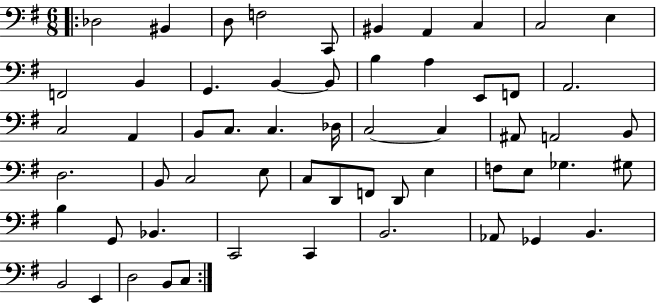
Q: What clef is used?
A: bass